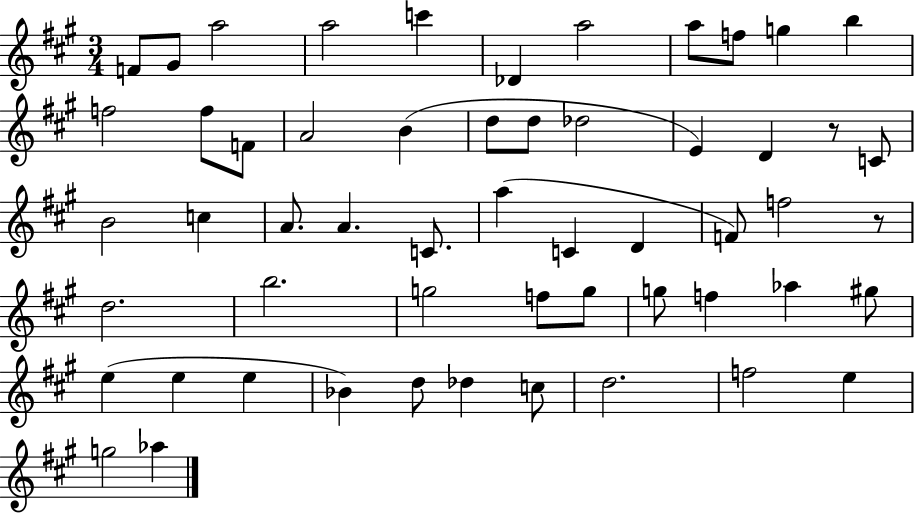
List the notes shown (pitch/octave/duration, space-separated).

F4/e G#4/e A5/h A5/h C6/q Db4/q A5/h A5/e F5/e G5/q B5/q F5/h F5/e F4/e A4/h B4/q D5/e D5/e Db5/h E4/q D4/q R/e C4/e B4/h C5/q A4/e. A4/q. C4/e. A5/q C4/q D4/q F4/e F5/h R/e D5/h. B5/h. G5/h F5/e G5/e G5/e F5/q Ab5/q G#5/e E5/q E5/q E5/q Bb4/q D5/e Db5/q C5/e D5/h. F5/h E5/q G5/h Ab5/q